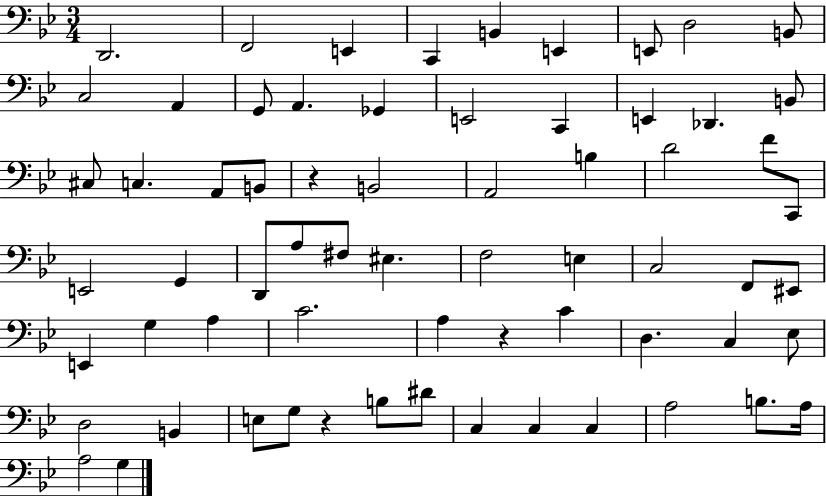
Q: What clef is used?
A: bass